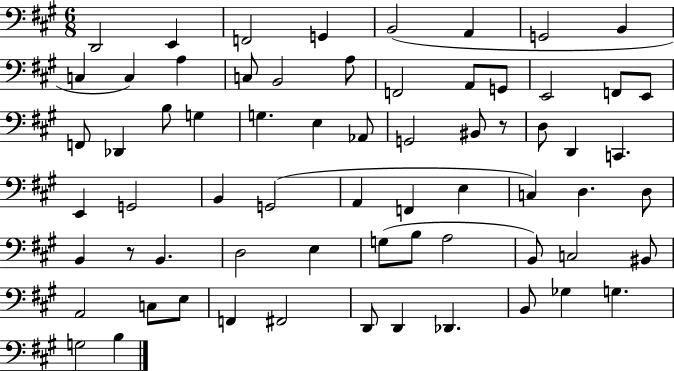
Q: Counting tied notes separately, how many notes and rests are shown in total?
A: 67